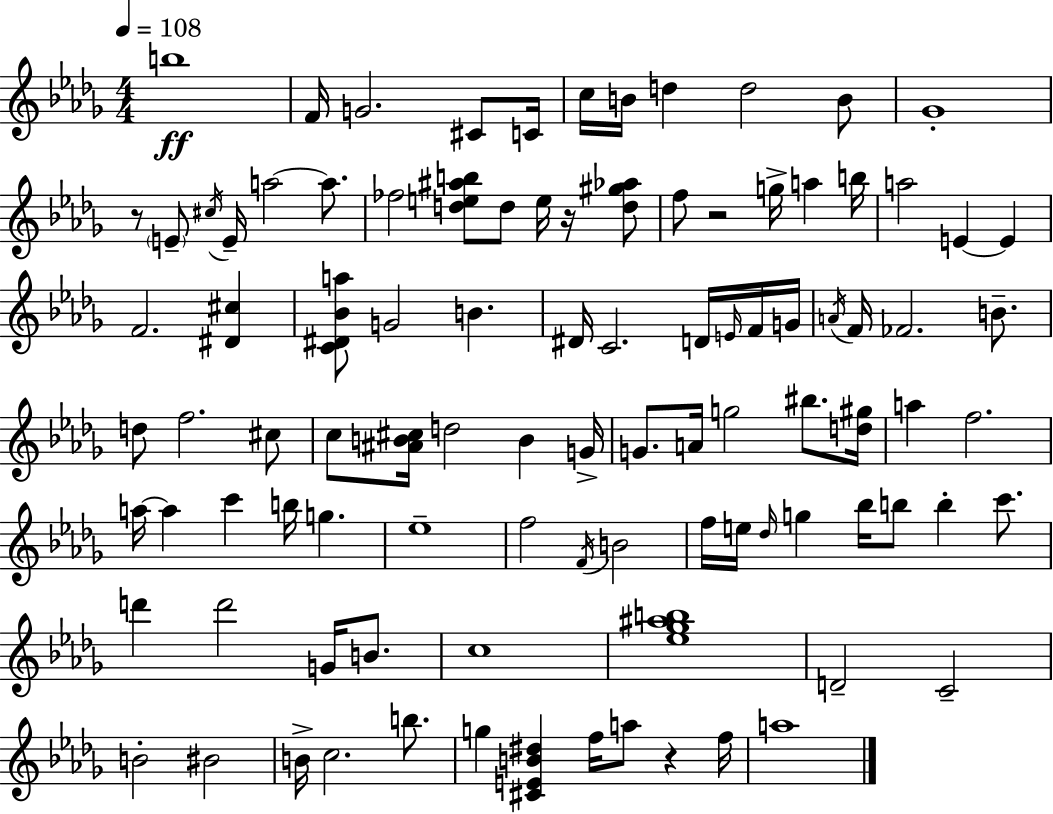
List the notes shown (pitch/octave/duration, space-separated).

B5/w F4/s G4/h. C#4/e C4/s C5/s B4/s D5/q D5/h B4/e Gb4/w R/e E4/e {C#5/s} E4/s A5/h A5/e. Fb5/h [D5,E5,A#5,B5]/e D5/e E5/s R/s [D5,G#5,Ab5]/e F5/e R/h G5/s A5/q B5/s A5/h E4/q E4/q F4/h. [D#4,C#5]/q [C4,D#4,Bb4,A5]/e G4/h B4/q. D#4/s C4/h. D4/s {E4/s} F4/s G4/s {A4/s} F4/s Fb4/h. B4/e. D5/e F5/h. C#5/e C5/e [A#4,B4,C#5]/s D5/h B4/q G4/s G4/e. A4/s G5/h B#5/e. [D5,G#5]/s A5/q F5/h. A5/s A5/q C6/q B5/s G5/q. Eb5/w F5/h {F4/s} B4/h F5/s E5/s {Db5/s} G5/q Bb5/s B5/e B5/q C6/e. D6/q D6/h G4/s B4/e. C5/w [Eb5,Gb5,A#5,B5]/w D4/h C4/h B4/h B#4/h B4/s C5/h. B5/e. G5/q [C#4,E4,B4,D#5]/q F5/s A5/e R/q F5/s A5/w